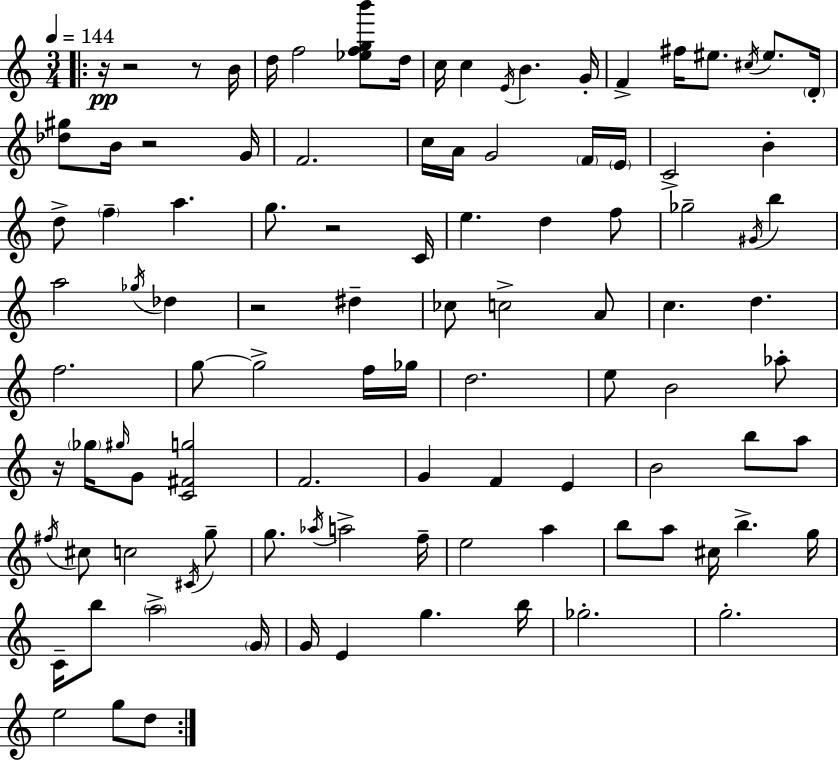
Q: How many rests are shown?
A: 7